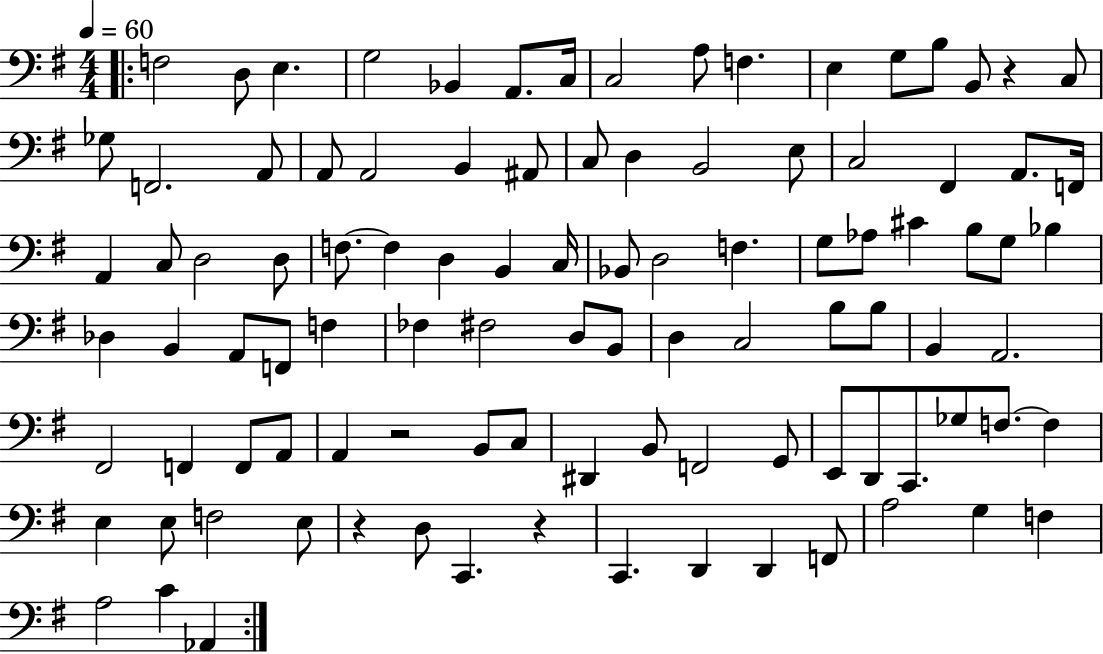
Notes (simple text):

F3/h D3/e E3/q. G3/h Bb2/q A2/e. C3/s C3/h A3/e F3/q. E3/q G3/e B3/e B2/e R/q C3/e Gb3/e F2/h. A2/e A2/e A2/h B2/q A#2/e C3/e D3/q B2/h E3/e C3/h F#2/q A2/e. F2/s A2/q C3/e D3/h D3/e F3/e. F3/q D3/q B2/q C3/s Bb2/e D3/h F3/q. G3/e Ab3/e C#4/q B3/e G3/e Bb3/q Db3/q B2/q A2/e F2/e F3/q Fb3/q F#3/h D3/e B2/e D3/q C3/h B3/e B3/e B2/q A2/h. F#2/h F2/q F2/e A2/e A2/q R/h B2/e C3/e D#2/q B2/e F2/h G2/e E2/e D2/e C2/e. Gb3/e F3/e. F3/q E3/q E3/e F3/h E3/e R/q D3/e C2/q. R/q C2/q. D2/q D2/q F2/e A3/h G3/q F3/q A3/h C4/q Ab2/q